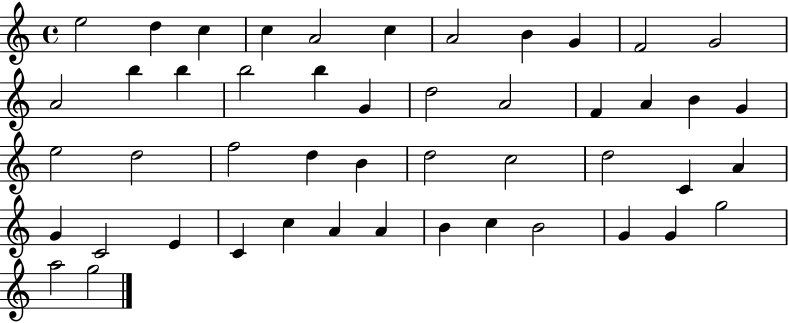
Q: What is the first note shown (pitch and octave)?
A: E5